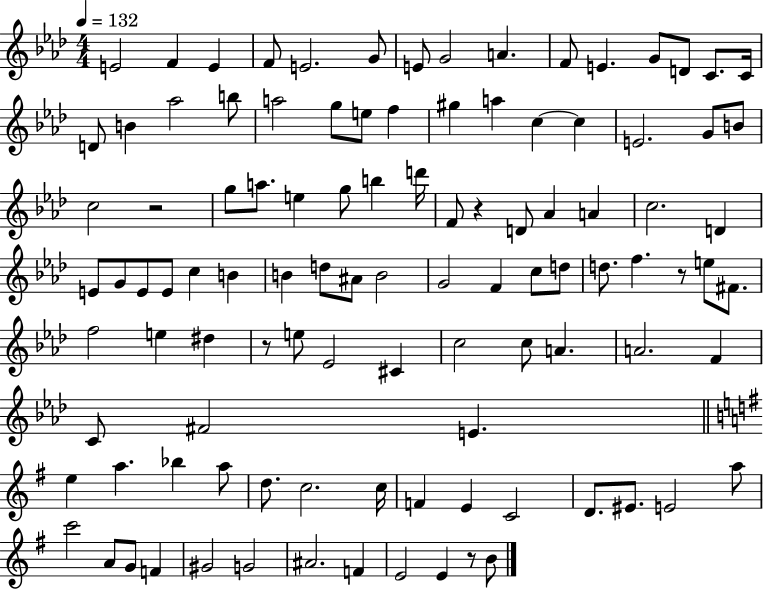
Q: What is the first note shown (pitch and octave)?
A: E4